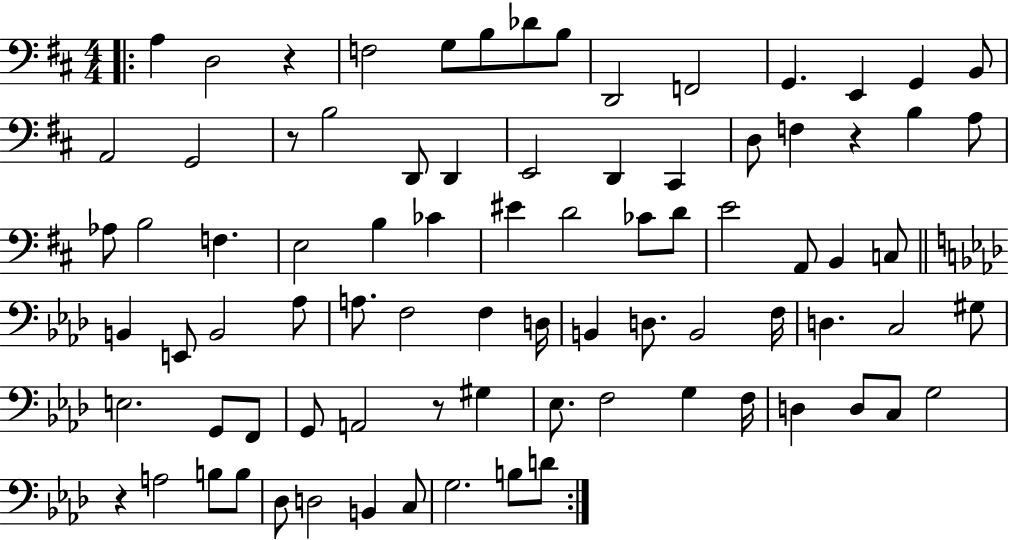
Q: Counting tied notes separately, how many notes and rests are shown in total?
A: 83